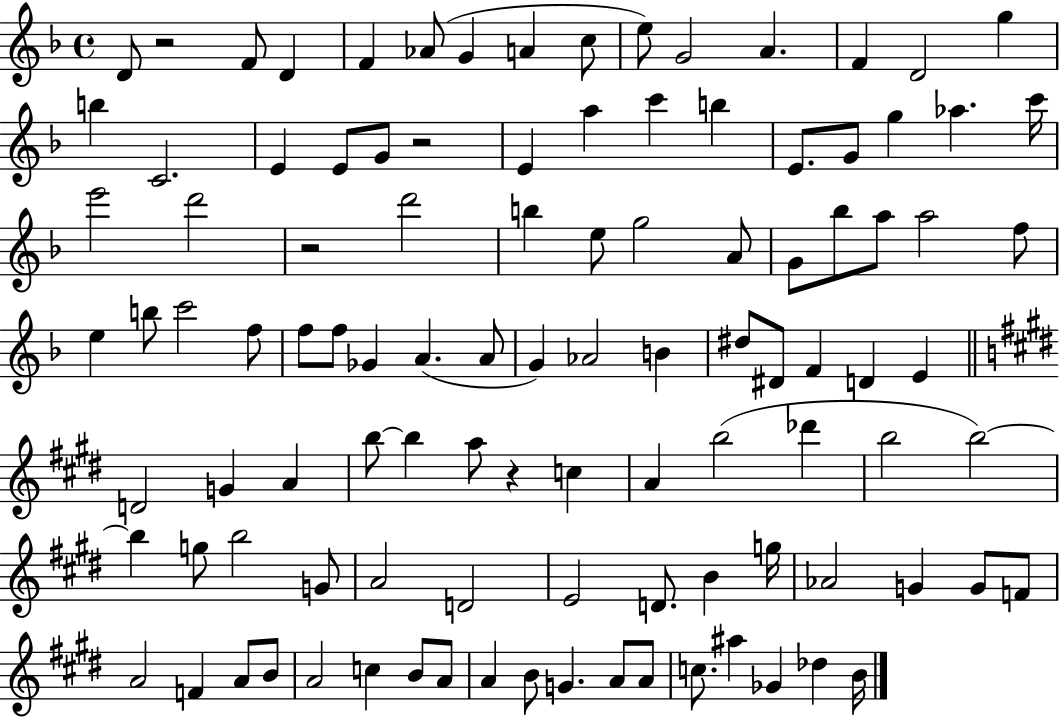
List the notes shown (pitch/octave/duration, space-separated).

D4/e R/h F4/e D4/q F4/q Ab4/e G4/q A4/q C5/e E5/e G4/h A4/q. F4/q D4/h G5/q B5/q C4/h. E4/q E4/e G4/e R/h E4/q A5/q C6/q B5/q E4/e. G4/e G5/q Ab5/q. C6/s E6/h D6/h R/h D6/h B5/q E5/e G5/h A4/e G4/e Bb5/e A5/e A5/h F5/e E5/q B5/e C6/h F5/e F5/e F5/e Gb4/q A4/q. A4/e G4/q Ab4/h B4/q D#5/e D#4/e F4/q D4/q E4/q D4/h G4/q A4/q B5/e B5/q A5/e R/q C5/q A4/q B5/h Db6/q B5/h B5/h B5/q G5/e B5/h G4/e A4/h D4/h E4/h D4/e. B4/q G5/s Ab4/h G4/q G4/e F4/e A4/h F4/q A4/e B4/e A4/h C5/q B4/e A4/e A4/q B4/e G4/q. A4/e A4/e C5/e. A#5/q Gb4/q Db5/q B4/s